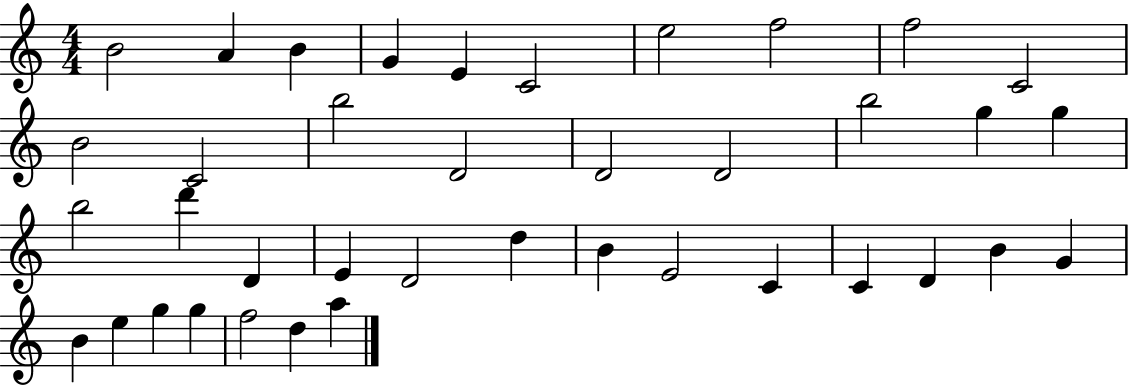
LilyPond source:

{
  \clef treble
  \numericTimeSignature
  \time 4/4
  \key c \major
  b'2 a'4 b'4 | g'4 e'4 c'2 | e''2 f''2 | f''2 c'2 | \break b'2 c'2 | b''2 d'2 | d'2 d'2 | b''2 g''4 g''4 | \break b''2 d'''4 d'4 | e'4 d'2 d''4 | b'4 e'2 c'4 | c'4 d'4 b'4 g'4 | \break b'4 e''4 g''4 g''4 | f''2 d''4 a''4 | \bar "|."
}